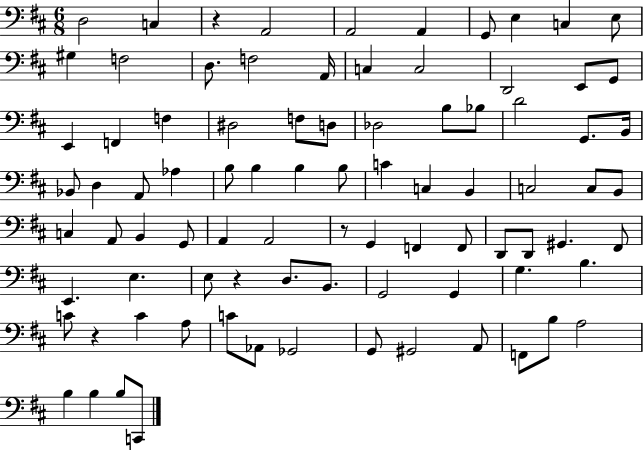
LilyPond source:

{
  \clef bass
  \numericTimeSignature
  \time 6/8
  \key d \major
  d2 c4 | r4 a,2 | a,2 a,4 | g,8 e4 c4 e8 | \break gis4 f2 | d8. f2 a,16 | c4 c2 | d,2 e,8 g,8 | \break e,4 f,4 f4 | dis2 f8 d8 | des2 b8 bes8 | d'2 g,8. b,16 | \break bes,8 d4 a,8 aes4 | b8 b4 b4 b8 | c'4 c4 b,4 | c2 c8 b,8 | \break c4 a,8 b,4 g,8 | a,4 a,2 | r8 g,4 f,4 f,8 | d,8 d,8 gis,4. fis,8 | \break e,4. e4. | e8 r4 d8. b,8. | g,2 g,4 | g4. b4. | \break c'8 r4 c'4 a8 | c'8 aes,8 ges,2 | g,8 gis,2 a,8 | f,8 b8 a2 | \break b4 b4 b8 c,8 | \bar "|."
}